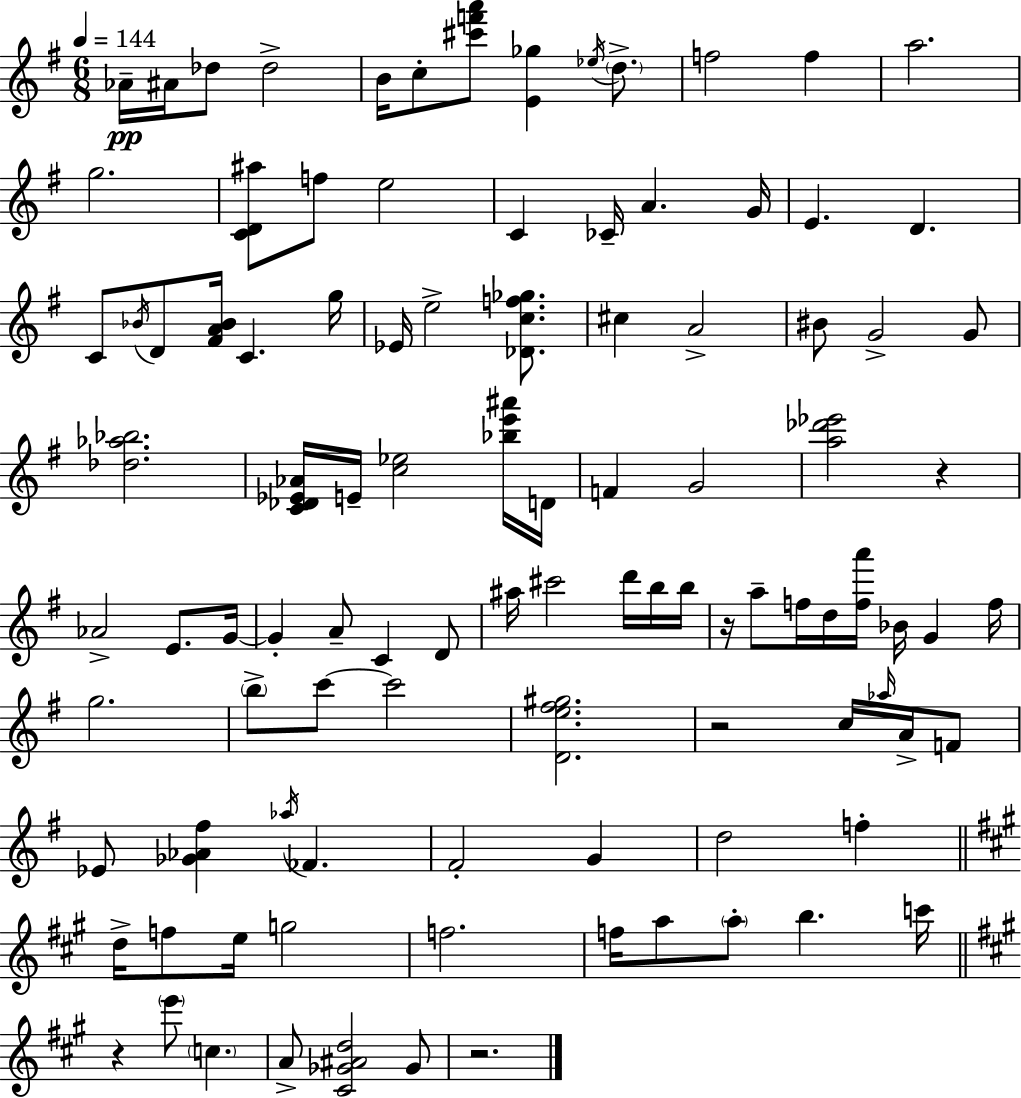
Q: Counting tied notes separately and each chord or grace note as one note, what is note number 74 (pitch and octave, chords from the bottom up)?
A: F4